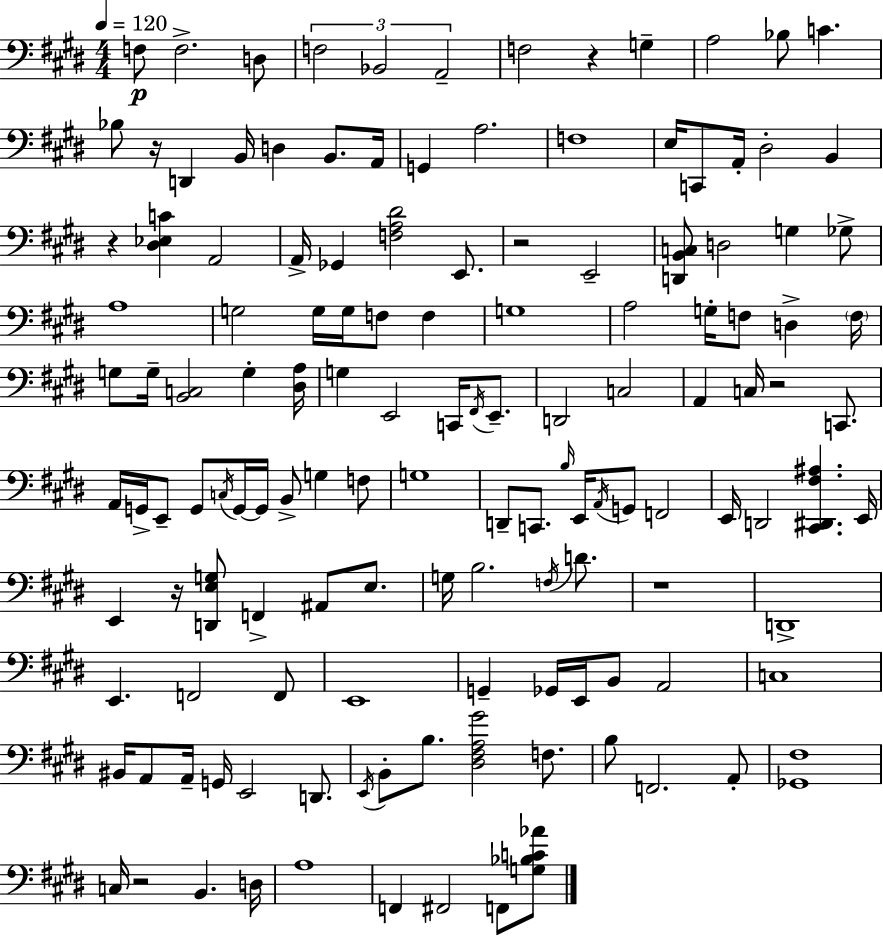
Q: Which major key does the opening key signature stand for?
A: E major